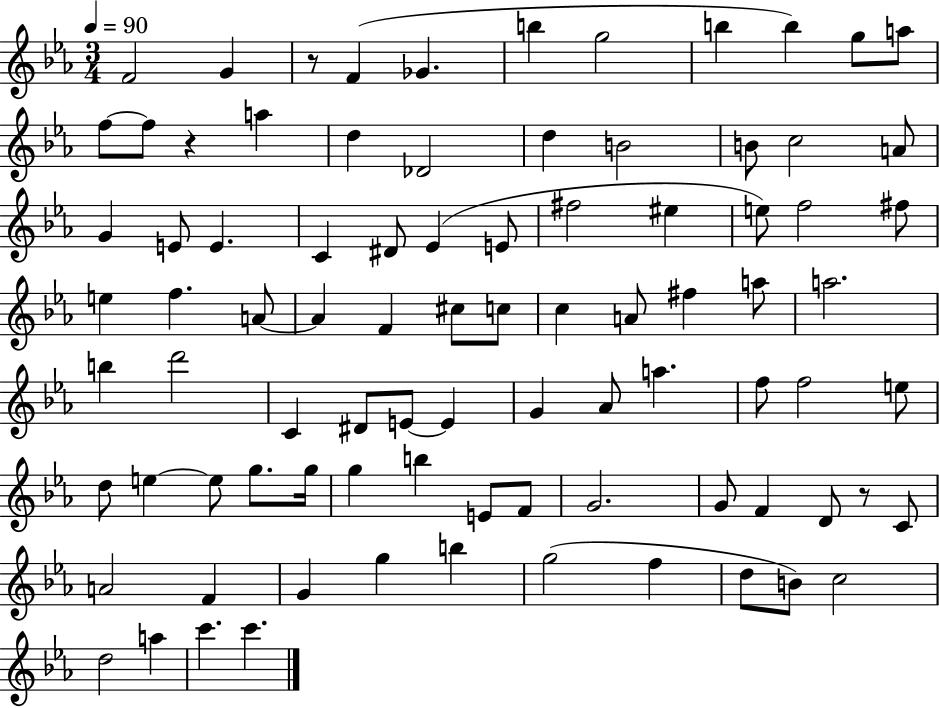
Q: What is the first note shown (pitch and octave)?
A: F4